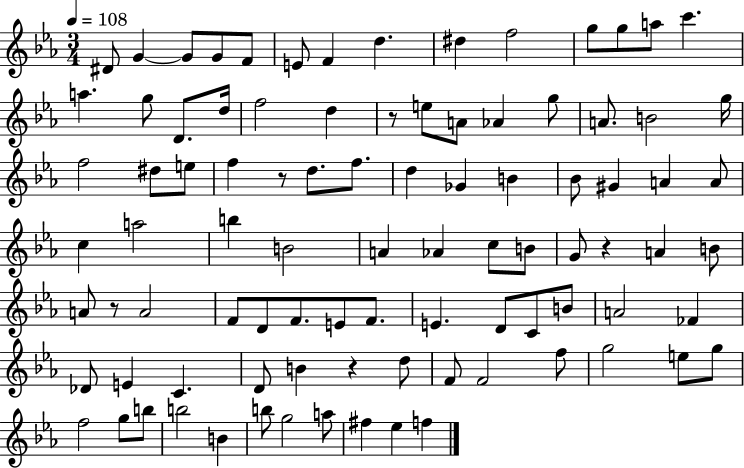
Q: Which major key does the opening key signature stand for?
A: Eb major